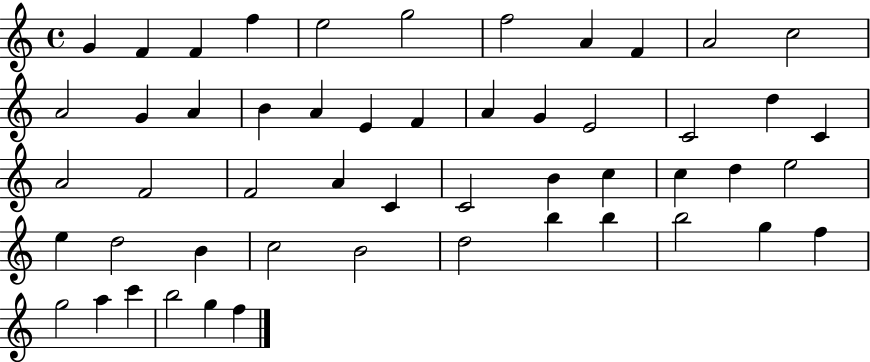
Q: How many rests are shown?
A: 0